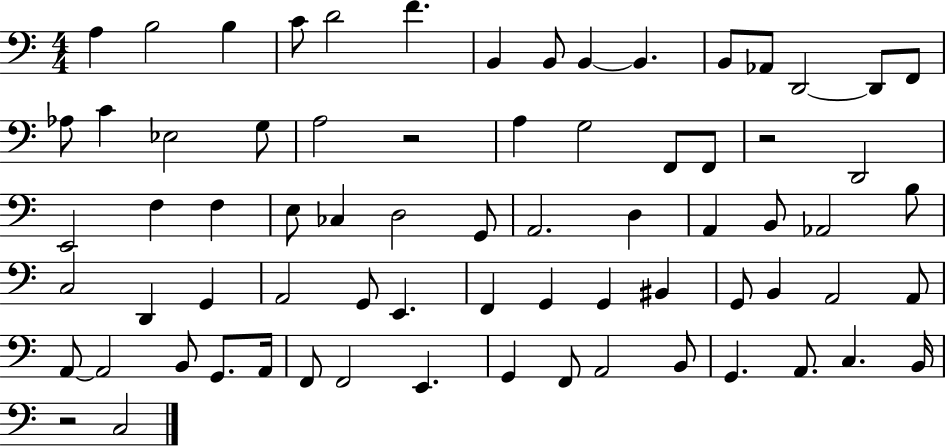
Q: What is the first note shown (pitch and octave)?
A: A3